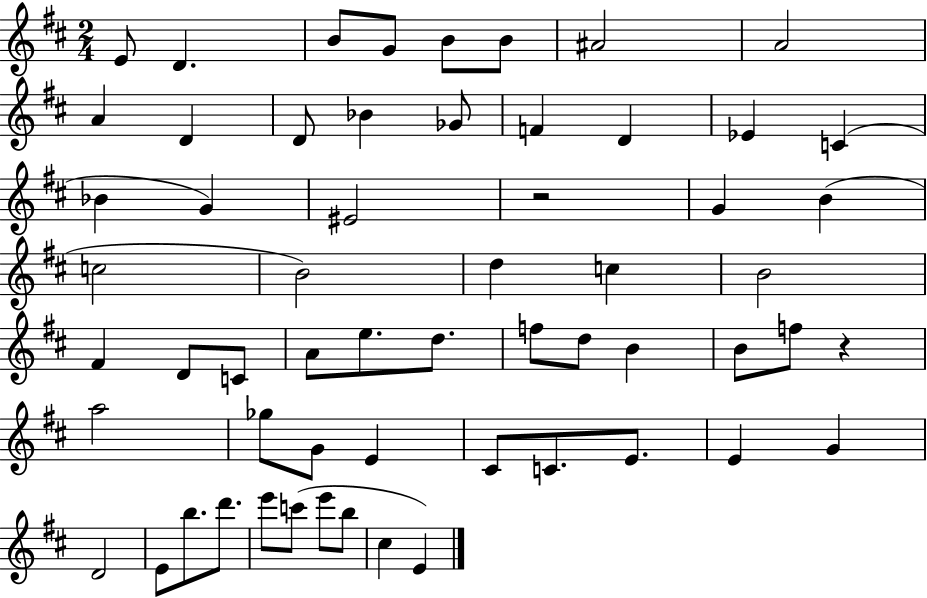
E4/e D4/q. B4/e G4/e B4/e B4/e A#4/h A4/h A4/q D4/q D4/e Bb4/q Gb4/e F4/q D4/q Eb4/q C4/q Bb4/q G4/q E#4/h R/h G4/q B4/q C5/h B4/h D5/q C5/q B4/h F#4/q D4/e C4/e A4/e E5/e. D5/e. F5/e D5/e B4/q B4/e F5/e R/q A5/h Gb5/e G4/e E4/q C#4/e C4/e. E4/e. E4/q G4/q D4/h E4/e B5/e. D6/e. E6/e C6/e E6/e B5/e C#5/q E4/q